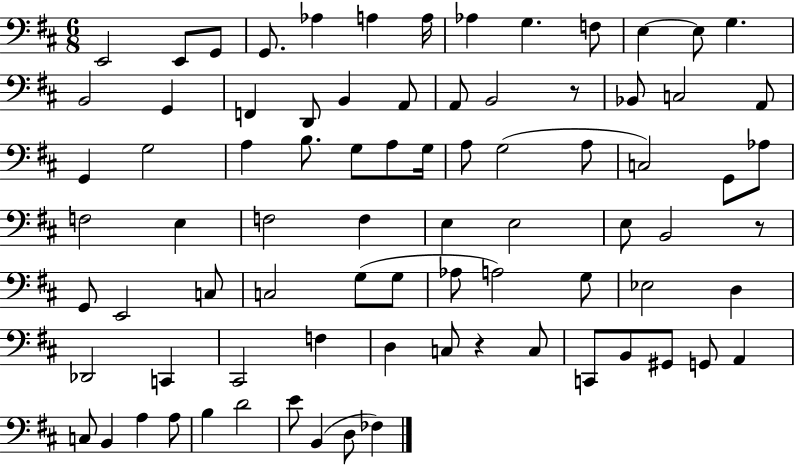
X:1
T:
M:6/8
L:1/8
K:D clef=bass
E,,4 E,, G,, | G,,3/2 _A,2 =A,2 =A,/2 | _A,2 G,3 =F, | E,2- E, G,3 |
B,,4 G,,2 | =F,,2 D,, B,,2 A,, | A,, B,,4 z | _B,, =C,4 A,, |
G,,2 G,4 | A,2 B,3/2 G, A, G,/2 | A, (G,4 A, | =C,4) G,, _A, |
=F,4 E,2 | =F,4 =F,2 | E,2 E,4 | E, B,,4 z |
G,, E,,4 =C, | =C,4 (G, G, | _A, =A,4) G, | _E,4 D,2 |
_D,,4 =C,,2 | C,,4 =F,2 | D,2 =C, z2 =C, | =C,, B,, ^G,, =G,, A,,2 |
=C, B,,2 A,2 A, | B,2 D4 | E (B,,2 D, _F,2) |]